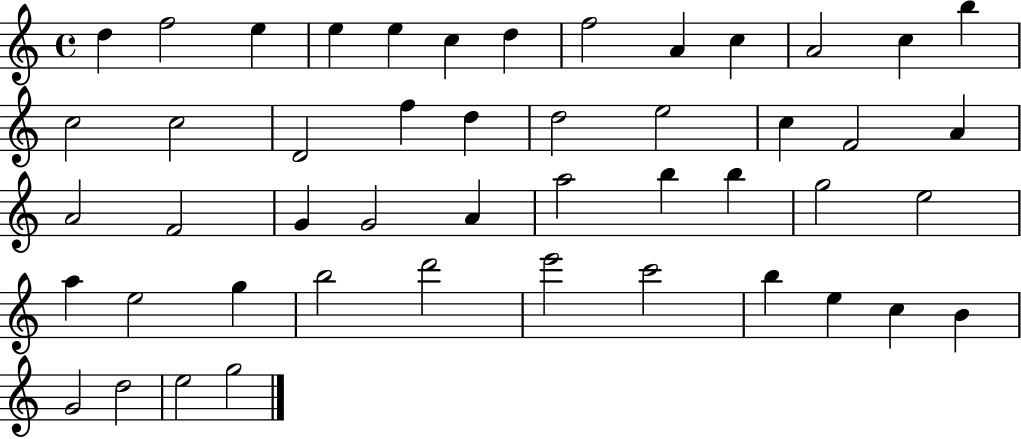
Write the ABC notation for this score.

X:1
T:
M:C
L:1/8
K:C
d2 f4 e2 | e2 e2 c2 d2 | f4 A2 c2 | A4 c2 b2 |
c4 c4 | D4 f2 d2 | d4 e4 | c2 F4 A2 |
A4 F4 | G2 G4 A2 | a4 b2 b2 | g4 e4 |
a2 e4 g2 | b4 d'4 | e'4 c'4 | b2 e2 c2 B2 |
G4 d4 | e4 g4 |]